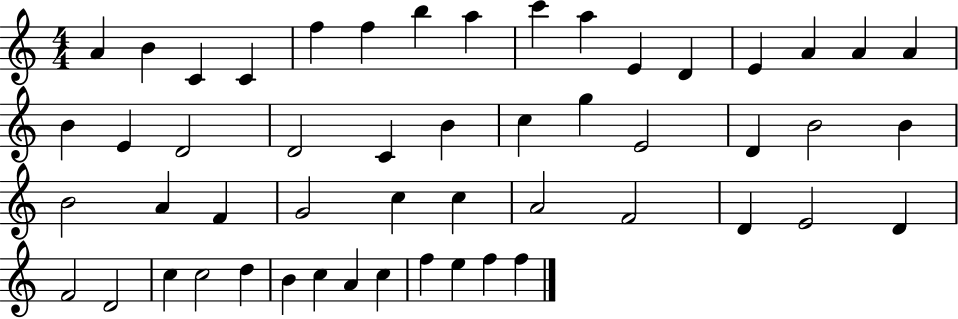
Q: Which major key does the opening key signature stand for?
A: C major